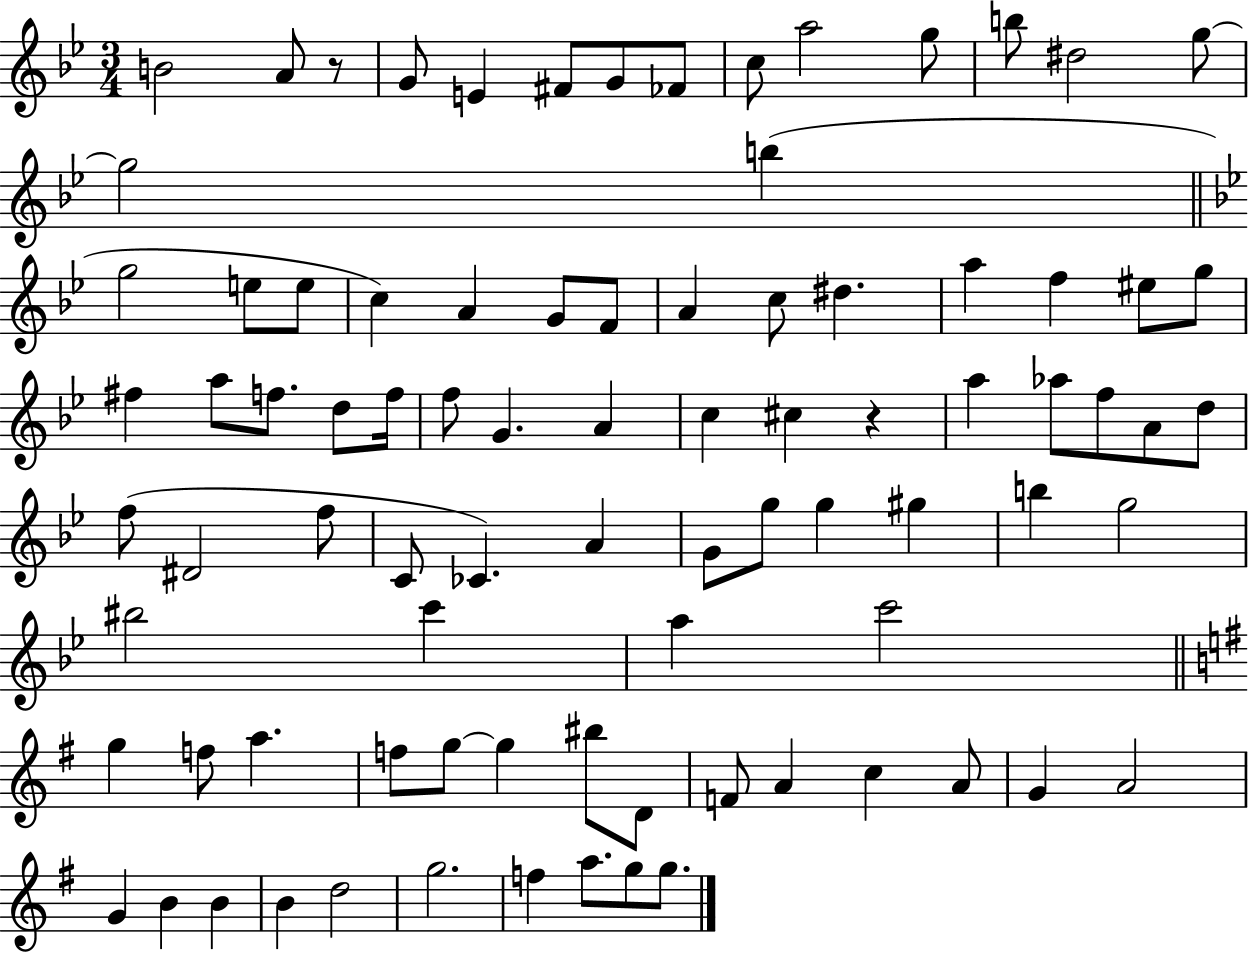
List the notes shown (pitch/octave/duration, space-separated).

B4/h A4/e R/e G4/e E4/q F#4/e G4/e Fb4/e C5/e A5/h G5/e B5/e D#5/h G5/e G5/h B5/q G5/h E5/e E5/e C5/q A4/q G4/e F4/e A4/q C5/e D#5/q. A5/q F5/q E#5/e G5/e F#5/q A5/e F5/e. D5/e F5/s F5/e G4/q. A4/q C5/q C#5/q R/q A5/q Ab5/e F5/e A4/e D5/e F5/e D#4/h F5/e C4/e Cb4/q. A4/q G4/e G5/e G5/q G#5/q B5/q G5/h B#5/h C6/q A5/q C6/h G5/q F5/e A5/q. F5/e G5/e G5/q B#5/e D4/e F4/e A4/q C5/q A4/e G4/q A4/h G4/q B4/q B4/q B4/q D5/h G5/h. F5/q A5/e. G5/e G5/e.